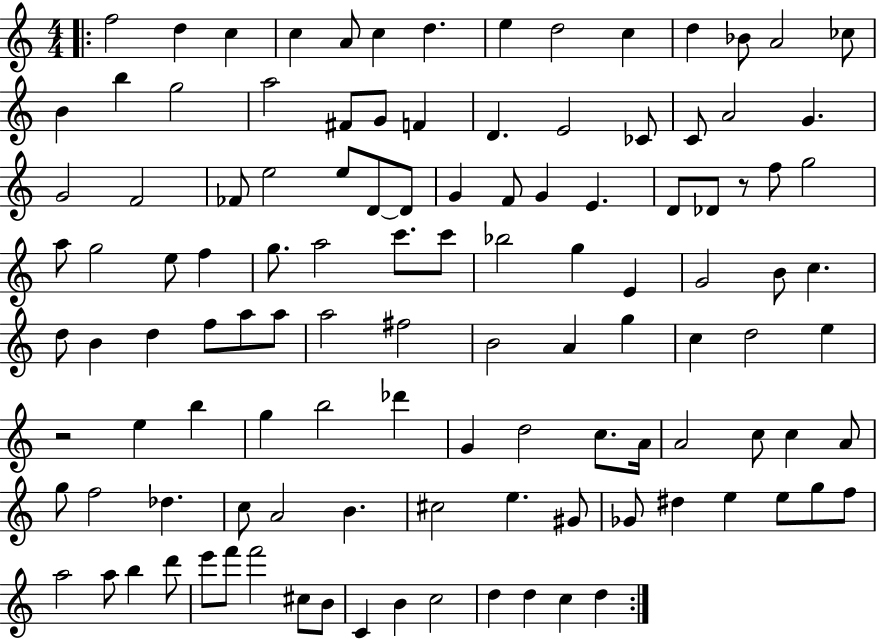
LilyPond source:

{
  \clef treble
  \numericTimeSignature
  \time 4/4
  \key c \major
  \repeat volta 2 { \bar ".|:" f''2 d''4 c''4 | c''4 a'8 c''4 d''4. | e''4 d''2 c''4 | d''4 bes'8 a'2 ces''8 | \break b'4 b''4 g''2 | a''2 fis'8 g'8 f'4 | d'4. e'2 ces'8 | c'8 a'2 g'4. | \break g'2 f'2 | fes'8 e''2 e''8 d'8~ d'8 | g'4 f'8 g'4 e'4. | d'8 des'8 r8 f''8 g''2 | \break a''8 g''2 e''8 f''4 | g''8. a''2 c'''8. c'''8 | bes''2 g''4 e'4 | g'2 b'8 c''4. | \break d''8 b'4 d''4 f''8 a''8 a''8 | a''2 fis''2 | b'2 a'4 g''4 | c''4 d''2 e''4 | \break r2 e''4 b''4 | g''4 b''2 des'''4 | g'4 d''2 c''8. a'16 | a'2 c''8 c''4 a'8 | \break g''8 f''2 des''4. | c''8 a'2 b'4. | cis''2 e''4. gis'8 | ges'8 dis''4 e''4 e''8 g''8 f''8 | \break a''2 a''8 b''4 d'''8 | e'''8 f'''8 f'''2 cis''8 b'8 | c'4 b'4 c''2 | d''4 d''4 c''4 d''4 | \break }
}